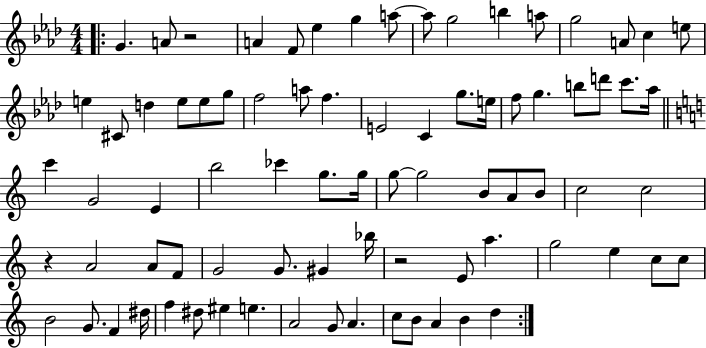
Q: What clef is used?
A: treble